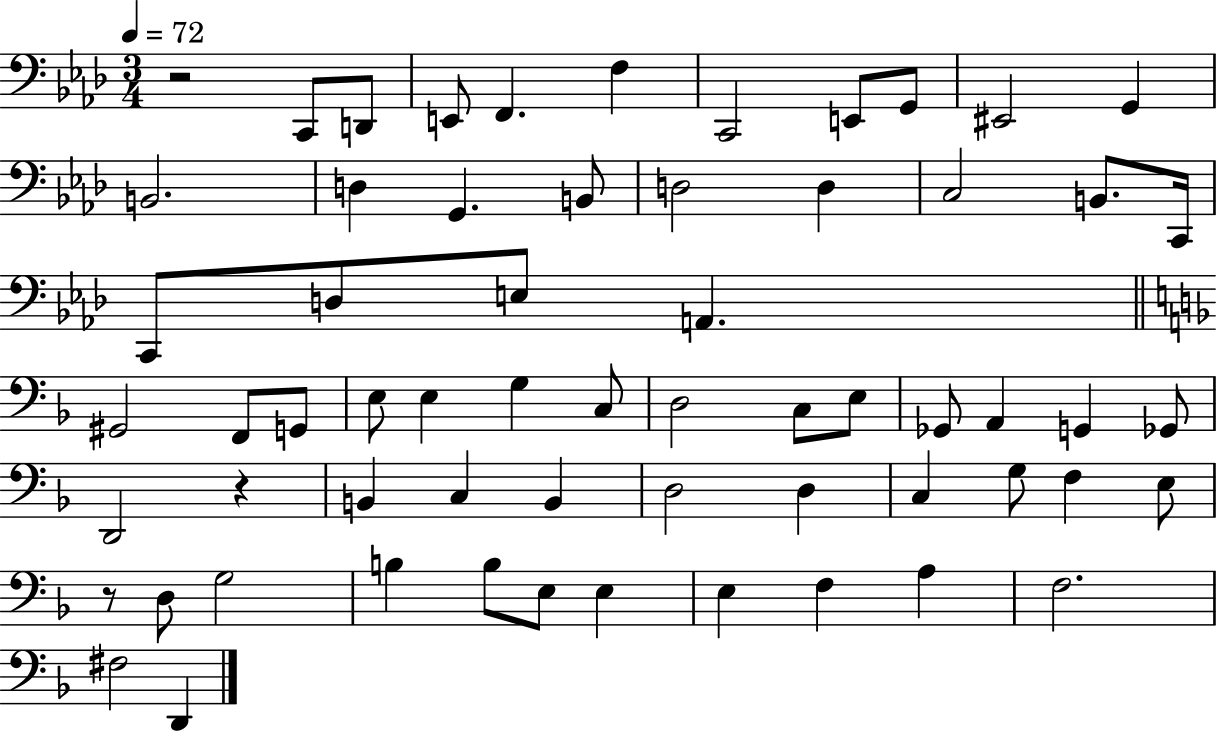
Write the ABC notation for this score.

X:1
T:
M:3/4
L:1/8
Q:1/4=72
K:Ab clef=bass
z4 C,, =D,, | =E,, F,,3 F,2 | C,,4 =E,, G,, | ^E,,4 G,,2 |
=B,,6 | =D,2 G,,3 =B,, | =D,4 =D,2 | C,4 =B,,3/2 C,,/2 |
C,, =D, =E, =A,,3 ||
K:Dm clef=bass
^G,,4 F,, =G,, | E, E,2 G,2 C, | D,4 C, E, | _G,, A,,2 =G,,2 _G,, |
D,,4 z2 | =B,,2 C,2 =B,,2 | D,4 D,2 | C,2 G, F,2 E, |
z D, G,4 | =B,2 =B, E, E,2 | E,2 F,2 A,2 | F,6 |
^F,4 D,,2 |]